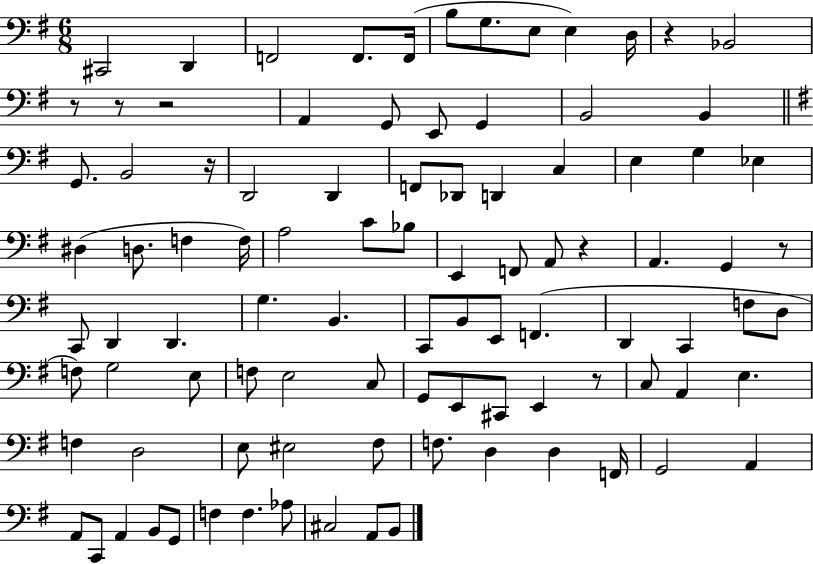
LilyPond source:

{
  \clef bass
  \numericTimeSignature
  \time 6/8
  \key g \major
  cis,2 d,4 | f,2 f,8. f,16( | b8 g8. e8 e4) d16 | r4 bes,2 | \break r8 r8 r2 | a,4 g,8 e,8 g,4 | b,2 b,4 | \bar "||" \break \key g \major g,8. b,2 r16 | d,2 d,4 | f,8 des,8 d,4 c4 | e4 g4 ees4 | \break dis4( d8. f4 f16) | a2 c'8 bes8 | e,4 f,8 a,8 r4 | a,4. g,4 r8 | \break c,8 d,4 d,4. | g4. b,4. | c,8 b,8 e,8 f,4.( | d,4 c,4 f8 d8 | \break f8) g2 e8 | f8 e2 c8 | g,8 e,8 cis,8 e,4 r8 | c8 a,4 e4. | \break f4 d2 | e8 eis2 fis8 | f8. d4 d4 f,16 | g,2 a,4 | \break a,8 c,8 a,4 b,8 g,8 | f4 f4. aes8 | cis2 a,8 b,8 | \bar "|."
}